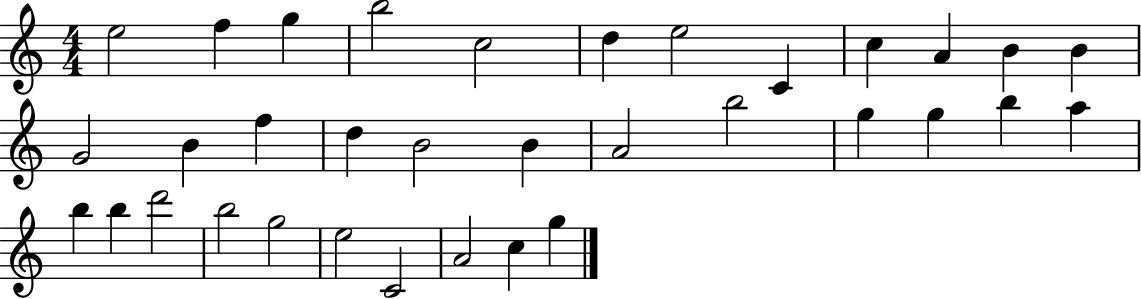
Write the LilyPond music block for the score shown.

{
  \clef treble
  \numericTimeSignature
  \time 4/4
  \key c \major
  e''2 f''4 g''4 | b''2 c''2 | d''4 e''2 c'4 | c''4 a'4 b'4 b'4 | \break g'2 b'4 f''4 | d''4 b'2 b'4 | a'2 b''2 | g''4 g''4 b''4 a''4 | \break b''4 b''4 d'''2 | b''2 g''2 | e''2 c'2 | a'2 c''4 g''4 | \break \bar "|."
}